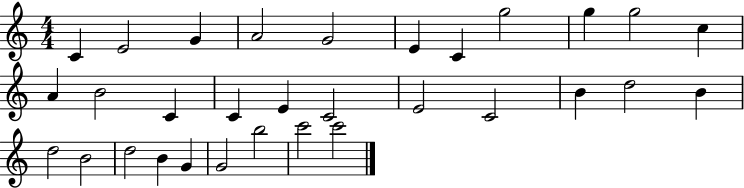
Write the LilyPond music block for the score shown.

{
  \clef treble
  \numericTimeSignature
  \time 4/4
  \key c \major
  c'4 e'2 g'4 | a'2 g'2 | e'4 c'4 g''2 | g''4 g''2 c''4 | \break a'4 b'2 c'4 | c'4 e'4 c'2 | e'2 c'2 | b'4 d''2 b'4 | \break d''2 b'2 | d''2 b'4 g'4 | g'2 b''2 | c'''2 c'''2 | \break \bar "|."
}